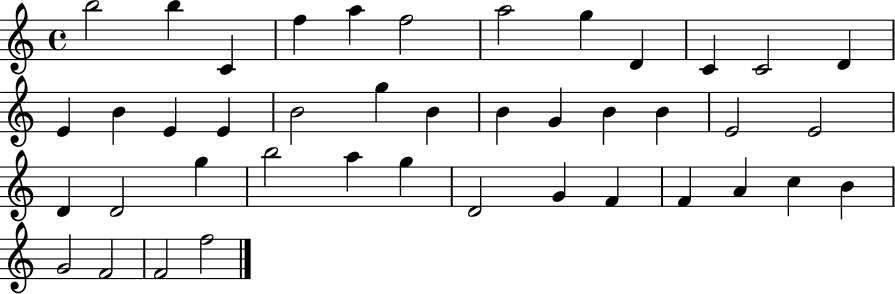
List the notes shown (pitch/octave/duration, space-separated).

B5/h B5/q C4/q F5/q A5/q F5/h A5/h G5/q D4/q C4/q C4/h D4/q E4/q B4/q E4/q E4/q B4/h G5/q B4/q B4/q G4/q B4/q B4/q E4/h E4/h D4/q D4/h G5/q B5/h A5/q G5/q D4/h G4/q F4/q F4/q A4/q C5/q B4/q G4/h F4/h F4/h F5/h